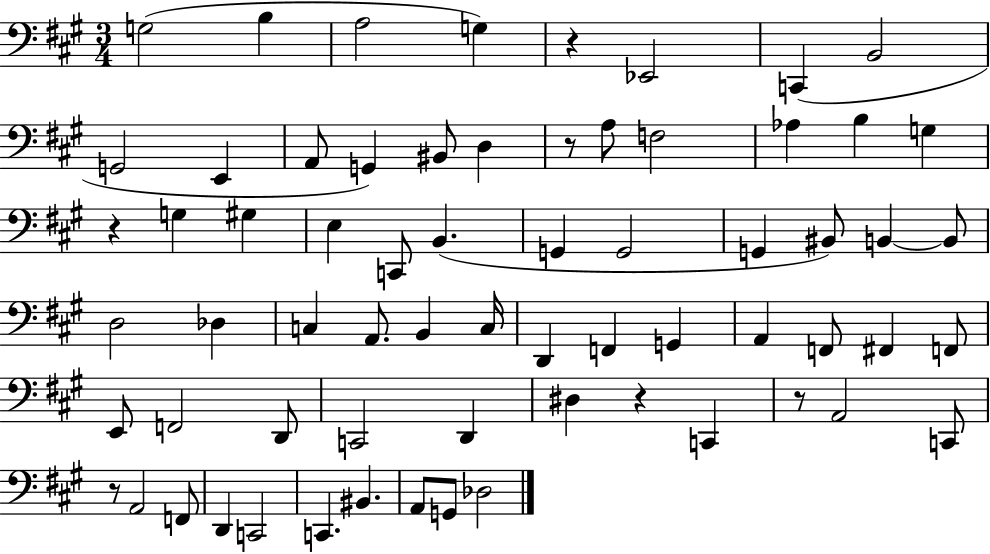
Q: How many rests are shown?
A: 6